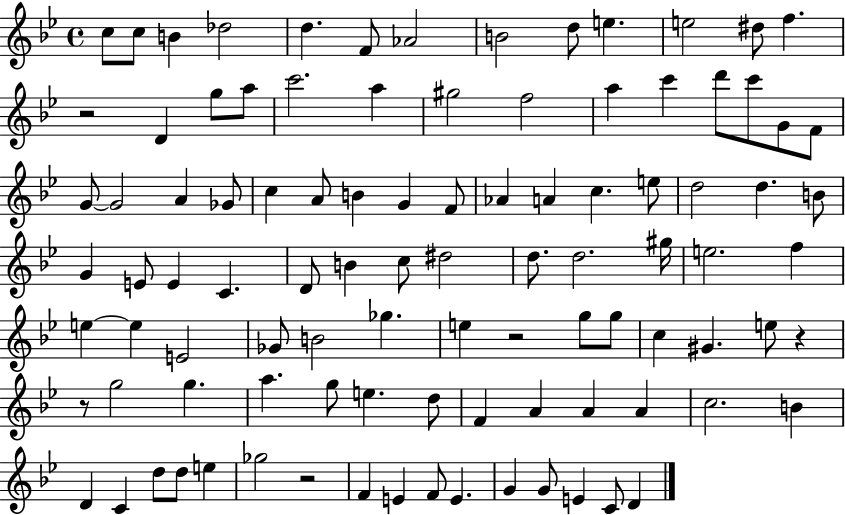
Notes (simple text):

C5/e C5/e B4/q Db5/h D5/q. F4/e Ab4/h B4/h D5/e E5/q. E5/h D#5/e F5/q. R/h D4/q G5/e A5/e C6/h. A5/q G#5/h F5/h A5/q C6/q D6/e C6/e G4/e F4/e G4/e G4/h A4/q Gb4/e C5/q A4/e B4/q G4/q F4/e Ab4/q A4/q C5/q. E5/e D5/h D5/q. B4/e G4/q E4/e E4/q C4/q. D4/e B4/q C5/e D#5/h D5/e. D5/h. G#5/s E5/h. F5/q E5/q E5/q E4/h Gb4/e B4/h Gb5/q. E5/q R/h G5/e G5/e C5/q G#4/q. E5/e R/q R/e G5/h G5/q. A5/q. G5/e E5/q. D5/e F4/q A4/q A4/q A4/q C5/h. B4/q D4/q C4/q D5/e D5/e E5/q Gb5/h R/h F4/q E4/q F4/e E4/q. G4/q G4/e E4/q C4/e D4/q